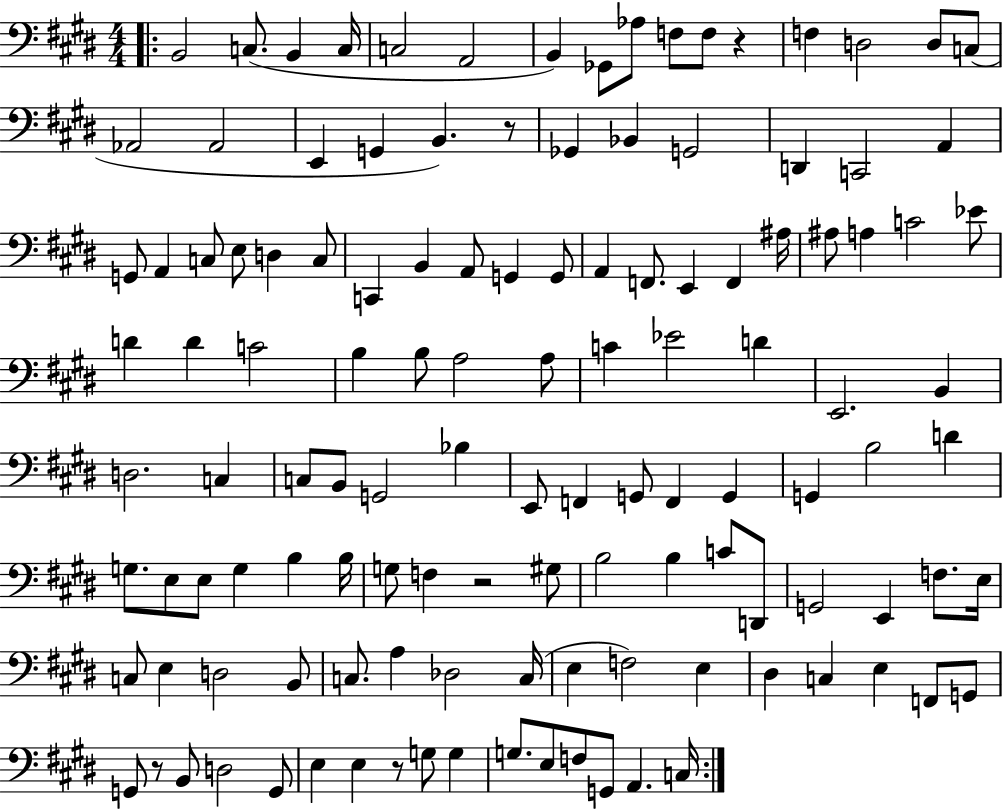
X:1
T:
M:4/4
L:1/8
K:E clef=bass
|: B,,4 (=C,3/2 B,,2 =C,/2 | =C,4 A,,4 | B,,2) _G,, _A, =F, =F, z2 | =F,2 =D,4 =D, (=C, |
_A,,4 _A,,4 | E,,2 =G,,2 B,,3) z | _G,,2 _B,,2 =G,,4 | =D,,2 =C,,4 A,,2 |
=G,, A,,2 =C, E, =D,2 =C, | =C,,2 B,,2 A,, =G,,2 =G,, | A,,2 =F,,3/2 E,,2 =F,,2 ^A,/2 | ^A, =A,2 =C4 _E |
=D2 =D2 =C4 | B,2 B, A,4 A, | =C2 _E4 =D2 | E,,6 B,,2 |
=D,6 =C,2 | =C, B,, =G,,4 _B,2 | E,, =F,,2 =G,, =F,,2 =G,,2 | =G,,2 B,4 =D2 |
=G,3/2 E, E, =G,2 B,2 B,/2 | =G, =F,2 z4 ^G, | B,4 B,2 =C =D,, | =G,,4 E,,2 =F,3/2 E,/2 |
=C, E,2 =D,4 B,, | =C,3/2 A,2 _D,4 (=C,/2 | E,2 =F,4) E,2 | D,2 =C,2 E,2 =F,, =G,, |
=G,, z B,, =D,4 =G,, | E,2 E,2 z =G, =G,2 | =G,3/2 E, =F, =G,, A,,3 =C,/2 :|